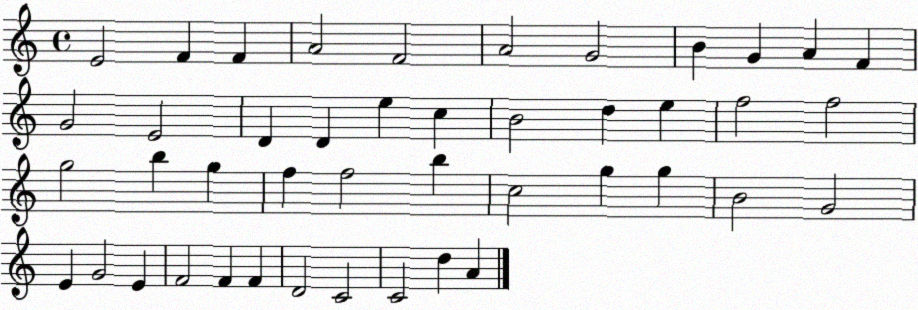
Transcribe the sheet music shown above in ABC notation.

X:1
T:
M:C
L:1/8
K:C
E4 F2 F2 | A4 F4 | A4 G4 | B2 G2 A2 F2 |
G4 E4 | D2 D2 e2 c2 | B4 d2 e2 | f4 f4 |
g4 b2 g2 | f2 f4 b2 | c4 g2 g2 | B4 G4 |
E2 G4 E2 | F4 F2 F2 | D4 C4 | C4 d2 A2 |]